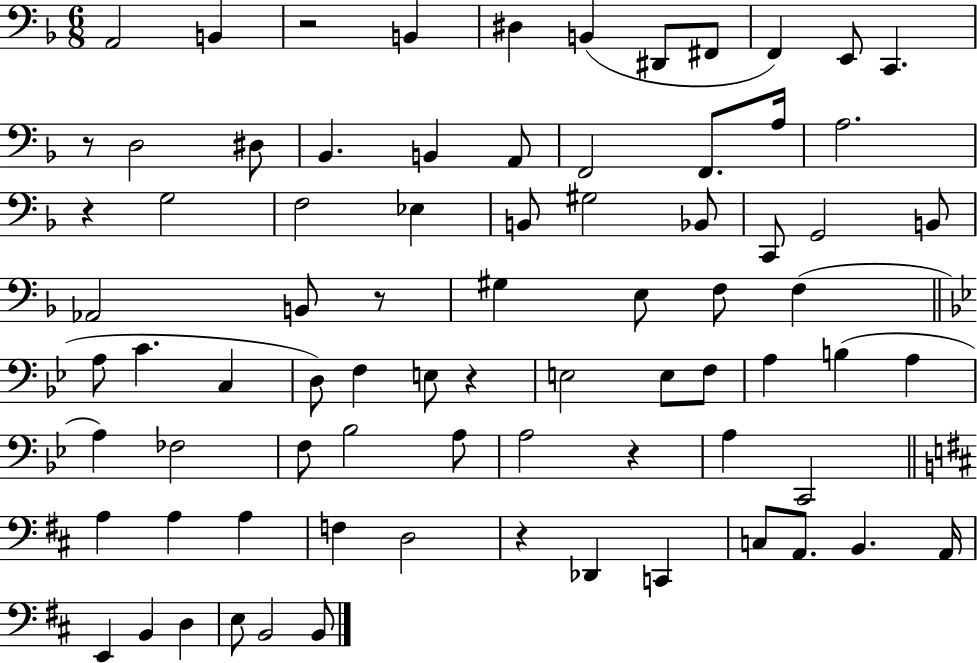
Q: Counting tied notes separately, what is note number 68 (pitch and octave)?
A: D3